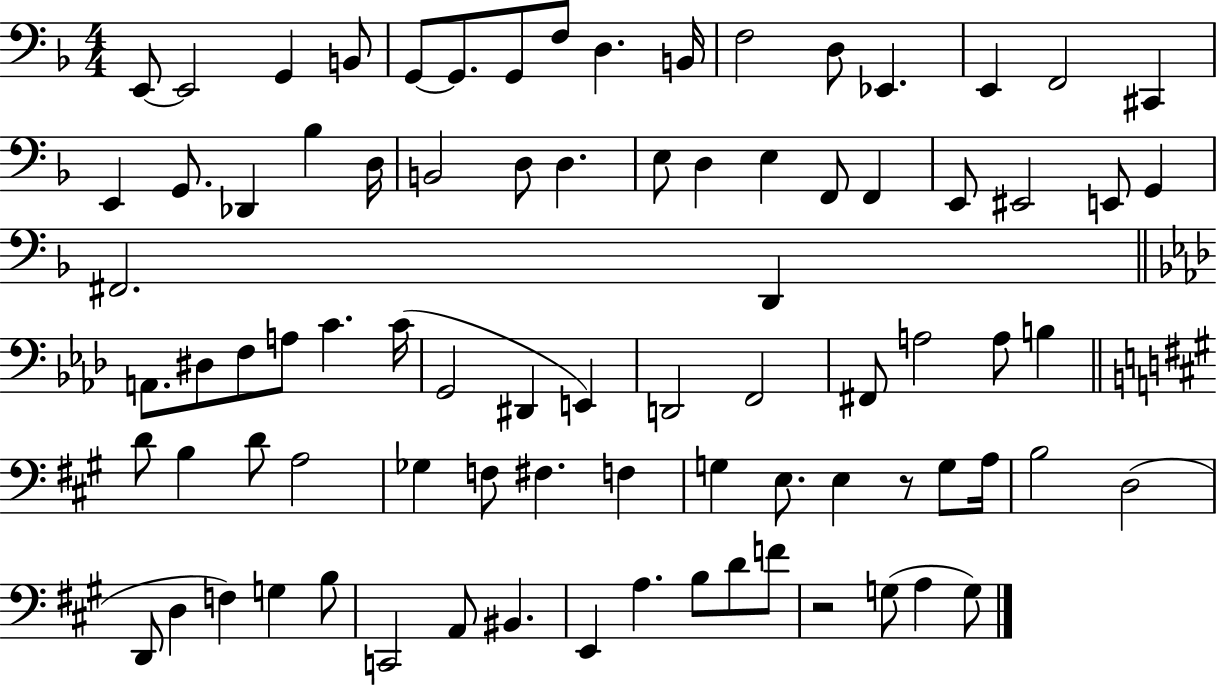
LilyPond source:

{
  \clef bass
  \numericTimeSignature
  \time 4/4
  \key f \major
  e,8~ e,2 g,4 b,8 | g,8~ g,8. g,8 f8 d4. b,16 | f2 d8 ees,4. | e,4 f,2 cis,4 | \break e,4 g,8. des,4 bes4 d16 | b,2 d8 d4. | e8 d4 e4 f,8 f,4 | e,8 eis,2 e,8 g,4 | \break fis,2. d,4 | \bar "||" \break \key aes \major a,8. dis8 f8 a8 c'4. c'16( | g,2 dis,4 e,4) | d,2 f,2 | fis,8 a2 a8 b4 | \break \bar "||" \break \key a \major d'8 b4 d'8 a2 | ges4 f8 fis4. f4 | g4 e8. e4 r8 g8 a16 | b2 d2( | \break d,8 d4 f4) g4 b8 | c,2 a,8 bis,4. | e,4 a4. b8 d'8 f'8 | r2 g8( a4 g8) | \break \bar "|."
}